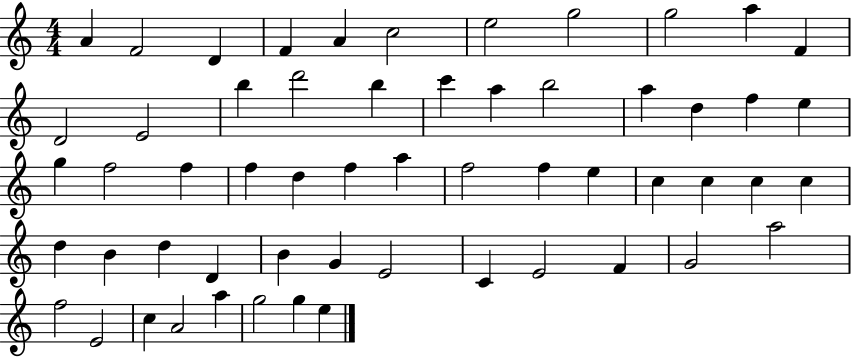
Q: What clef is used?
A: treble